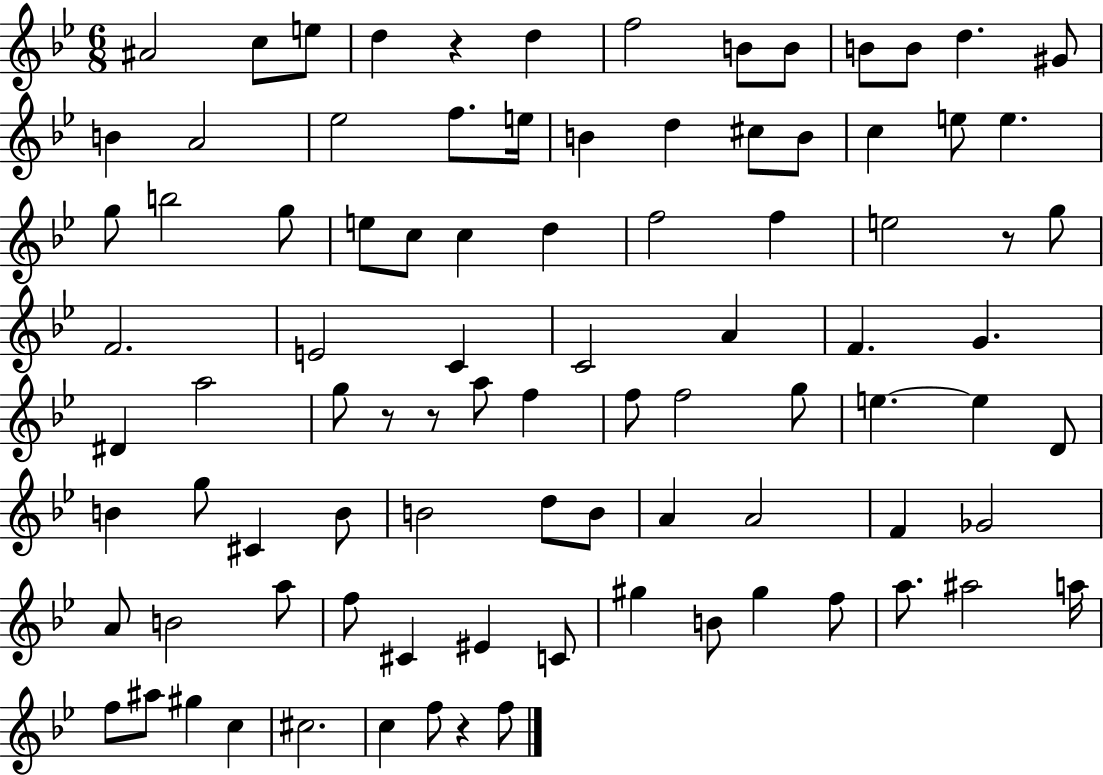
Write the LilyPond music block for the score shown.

{
  \clef treble
  \numericTimeSignature
  \time 6/8
  \key bes \major
  ais'2 c''8 e''8 | d''4 r4 d''4 | f''2 b'8 b'8 | b'8 b'8 d''4. gis'8 | \break b'4 a'2 | ees''2 f''8. e''16 | b'4 d''4 cis''8 b'8 | c''4 e''8 e''4. | \break g''8 b''2 g''8 | e''8 c''8 c''4 d''4 | f''2 f''4 | e''2 r8 g''8 | \break f'2. | e'2 c'4 | c'2 a'4 | f'4. g'4. | \break dis'4 a''2 | g''8 r8 r8 a''8 f''4 | f''8 f''2 g''8 | e''4.~ e''4 d'8 | \break b'4 g''8 cis'4 b'8 | b'2 d''8 b'8 | a'4 a'2 | f'4 ges'2 | \break a'8 b'2 a''8 | f''8 cis'4 eis'4 c'8 | gis''4 b'8 gis''4 f''8 | a''8. ais''2 a''16 | \break f''8 ais''8 gis''4 c''4 | cis''2. | c''4 f''8 r4 f''8 | \bar "|."
}